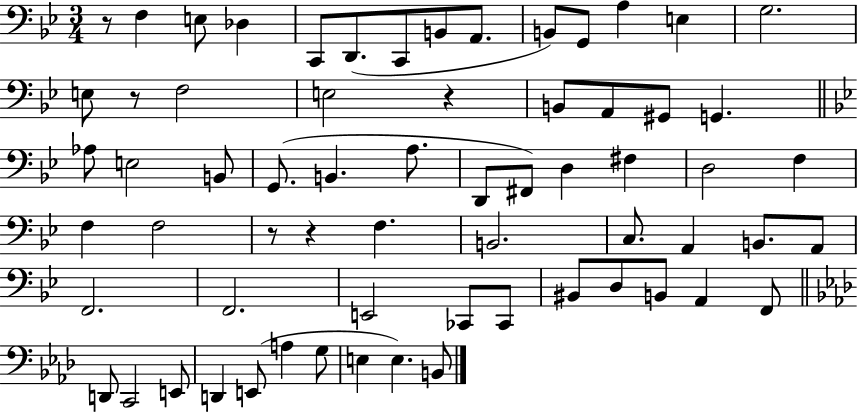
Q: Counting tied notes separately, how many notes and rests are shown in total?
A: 65